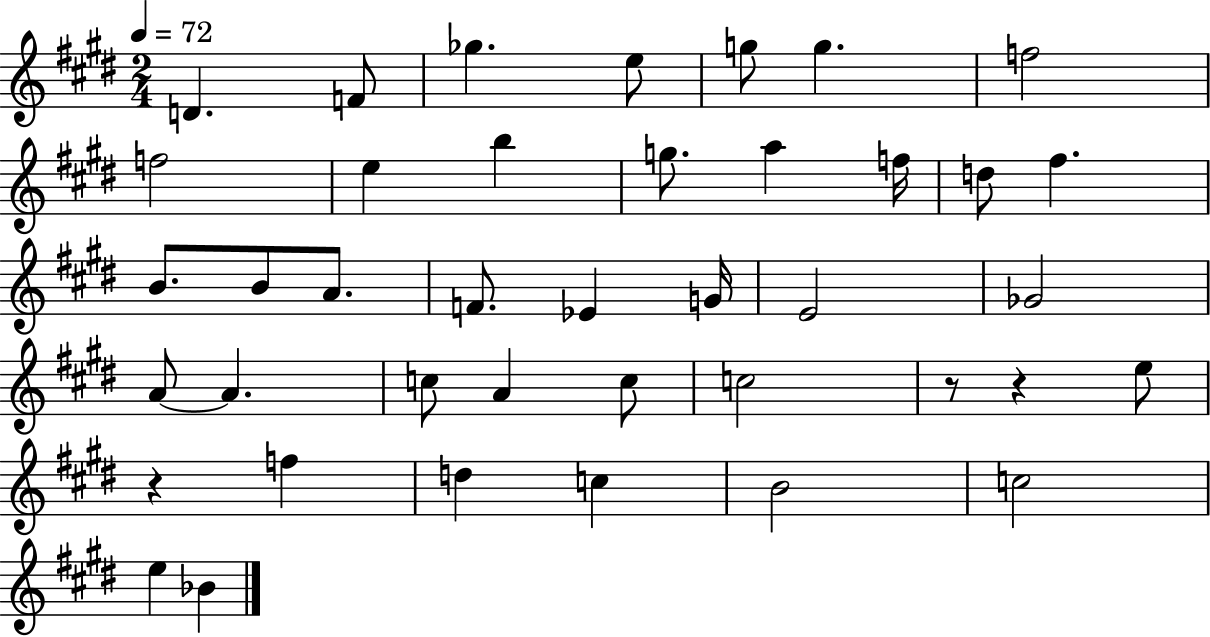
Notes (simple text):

D4/q. F4/e Gb5/q. E5/e G5/e G5/q. F5/h F5/h E5/q B5/q G5/e. A5/q F5/s D5/e F#5/q. B4/e. B4/e A4/e. F4/e. Eb4/q G4/s E4/h Gb4/h A4/e A4/q. C5/e A4/q C5/e C5/h R/e R/q E5/e R/q F5/q D5/q C5/q B4/h C5/h E5/q Bb4/q